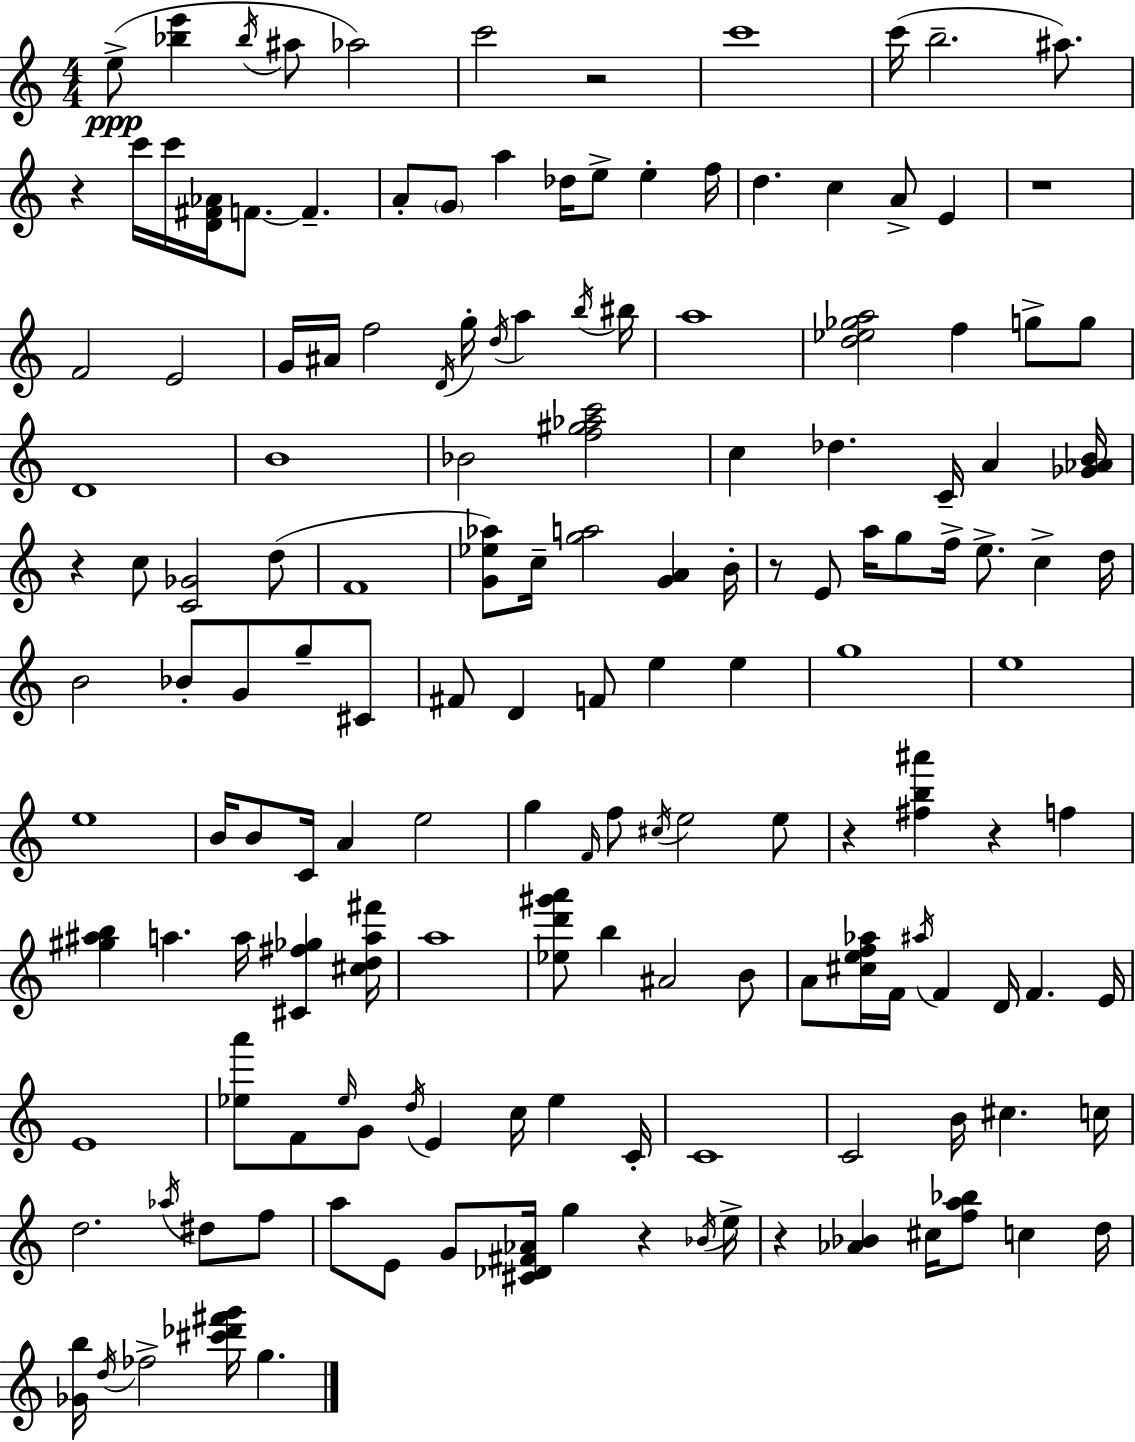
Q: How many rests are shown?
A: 9